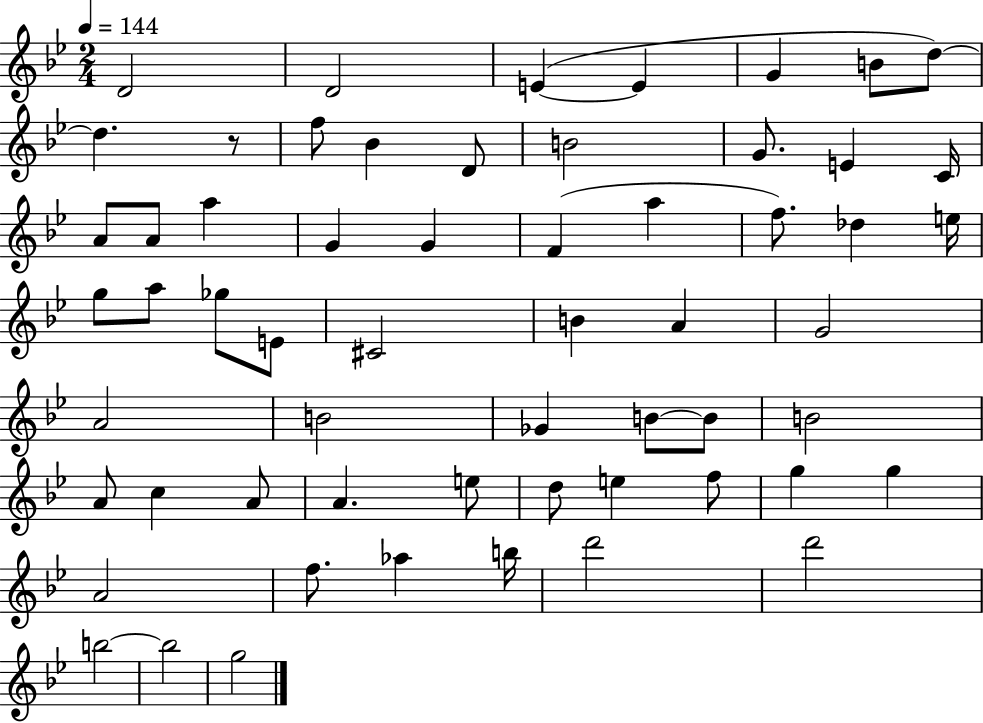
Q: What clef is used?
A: treble